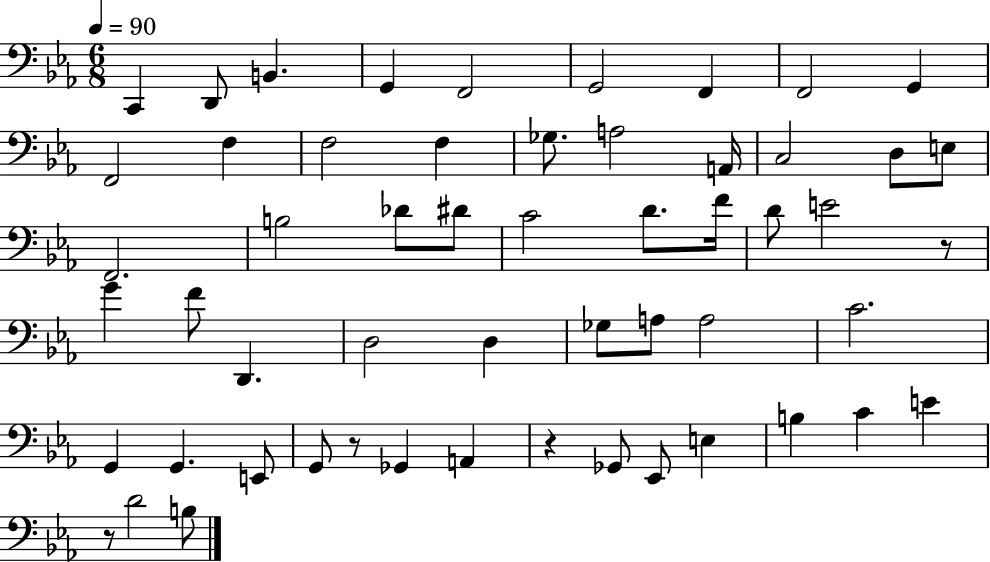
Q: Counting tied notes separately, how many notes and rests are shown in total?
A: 55